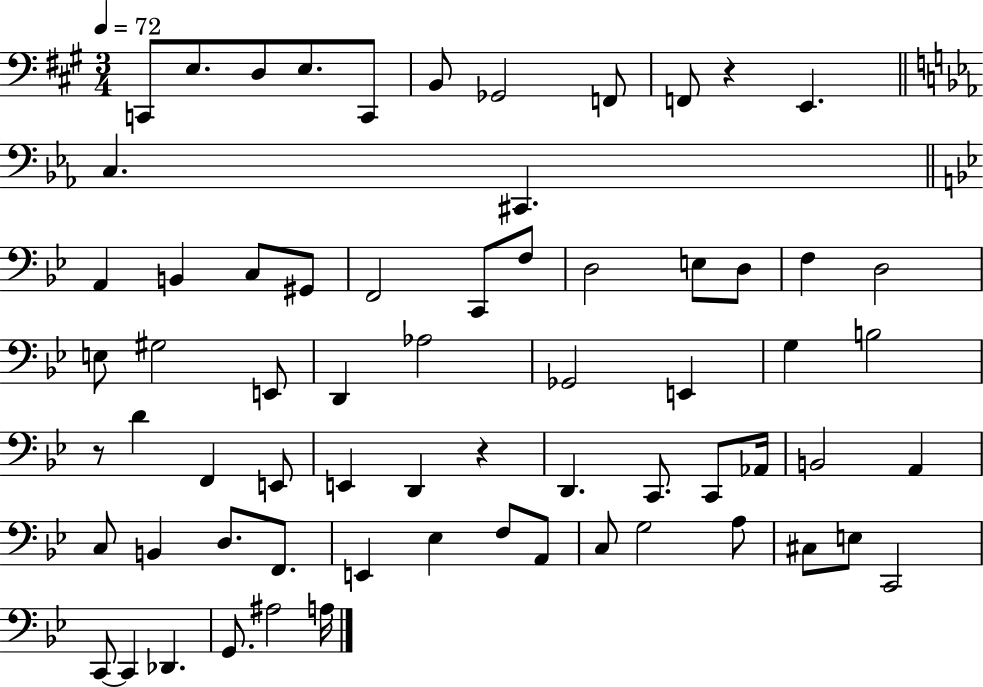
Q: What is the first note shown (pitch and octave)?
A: C2